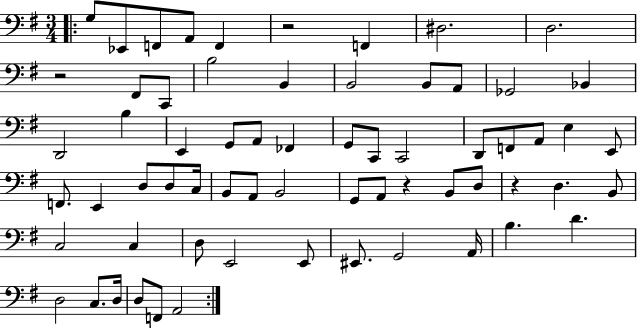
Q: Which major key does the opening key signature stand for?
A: G major